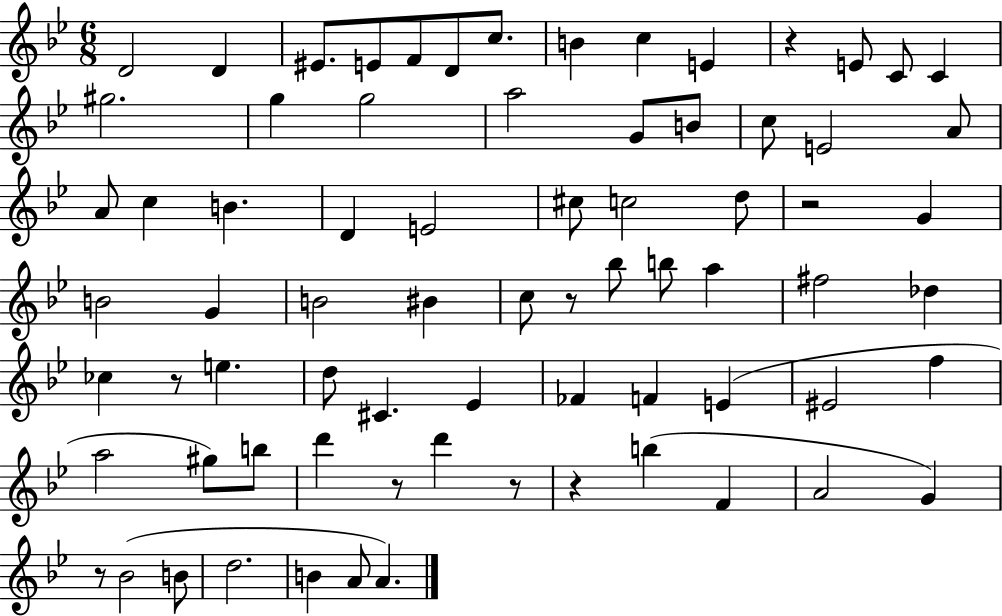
D4/h D4/q E#4/e. E4/e F4/e D4/e C5/e. B4/q C5/q E4/q R/q E4/e C4/e C4/q G#5/h. G5/q G5/h A5/h G4/e B4/e C5/e E4/h A4/e A4/e C5/q B4/q. D4/q E4/h C#5/e C5/h D5/e R/h G4/q B4/h G4/q B4/h B#4/q C5/e R/e Bb5/e B5/e A5/q F#5/h Db5/q Cb5/q R/e E5/q. D5/e C#4/q. Eb4/q Fb4/q F4/q E4/q E#4/h F5/q A5/h G#5/e B5/e D6/q R/e D6/q R/e R/q B5/q F4/q A4/h G4/q R/e Bb4/h B4/e D5/h. B4/q A4/e A4/q.